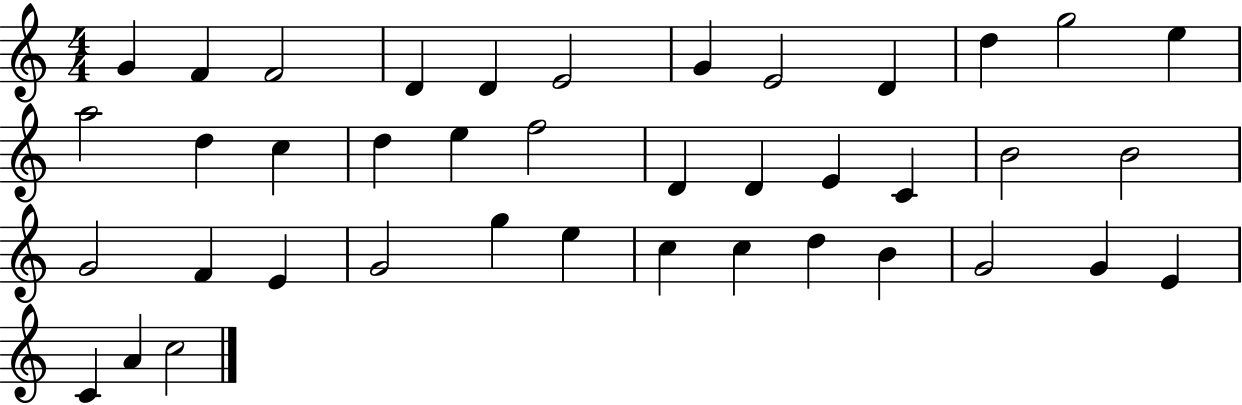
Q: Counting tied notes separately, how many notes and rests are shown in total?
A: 40